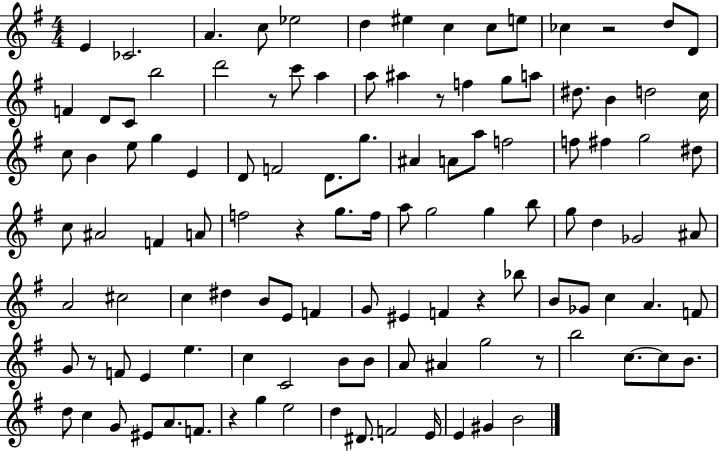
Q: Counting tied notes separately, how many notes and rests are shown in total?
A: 115